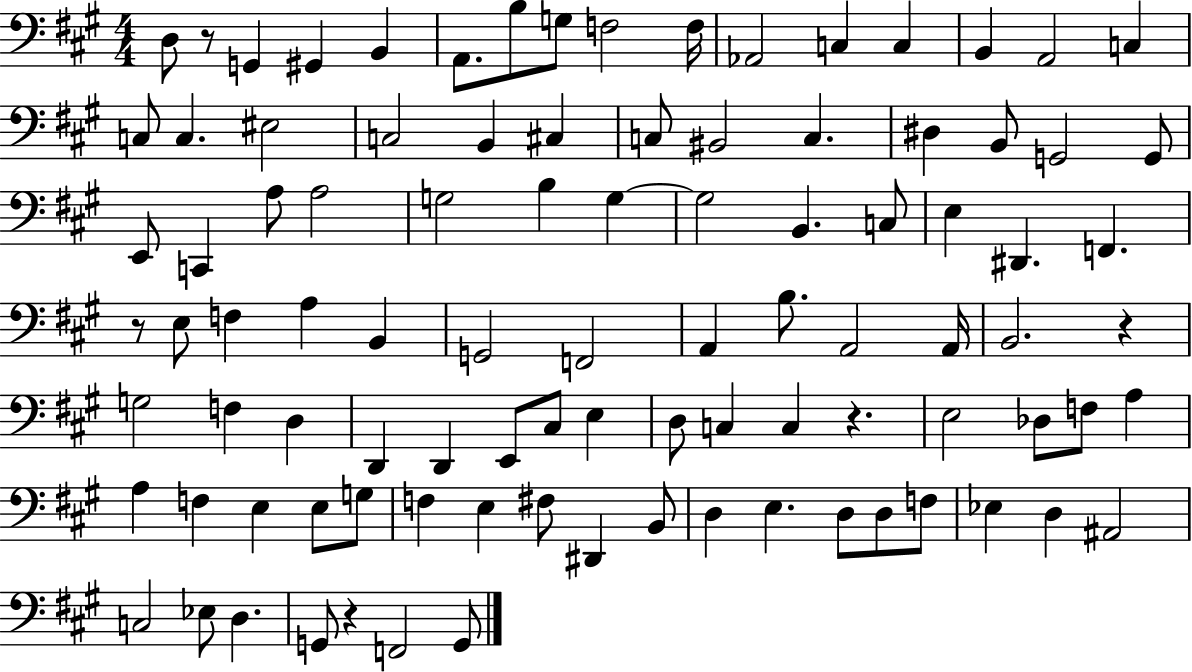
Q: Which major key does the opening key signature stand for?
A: A major